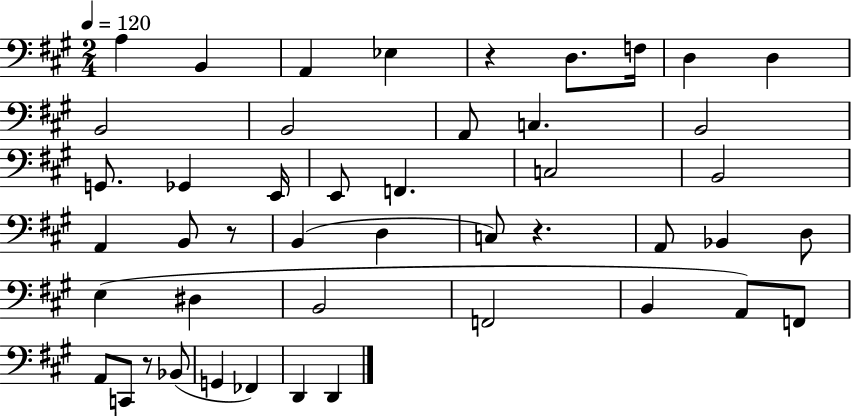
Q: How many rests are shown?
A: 4